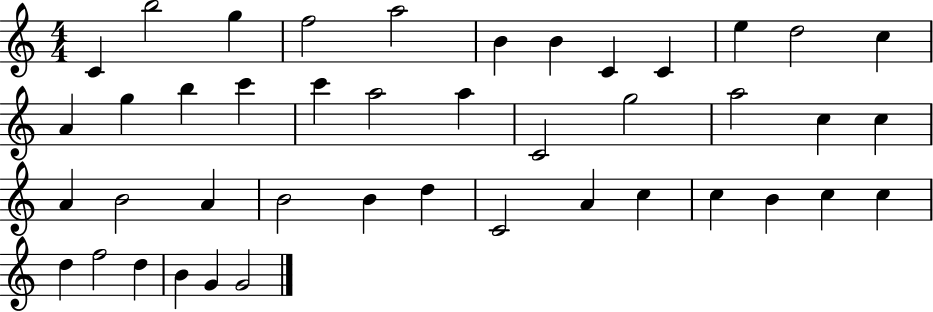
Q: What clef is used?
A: treble